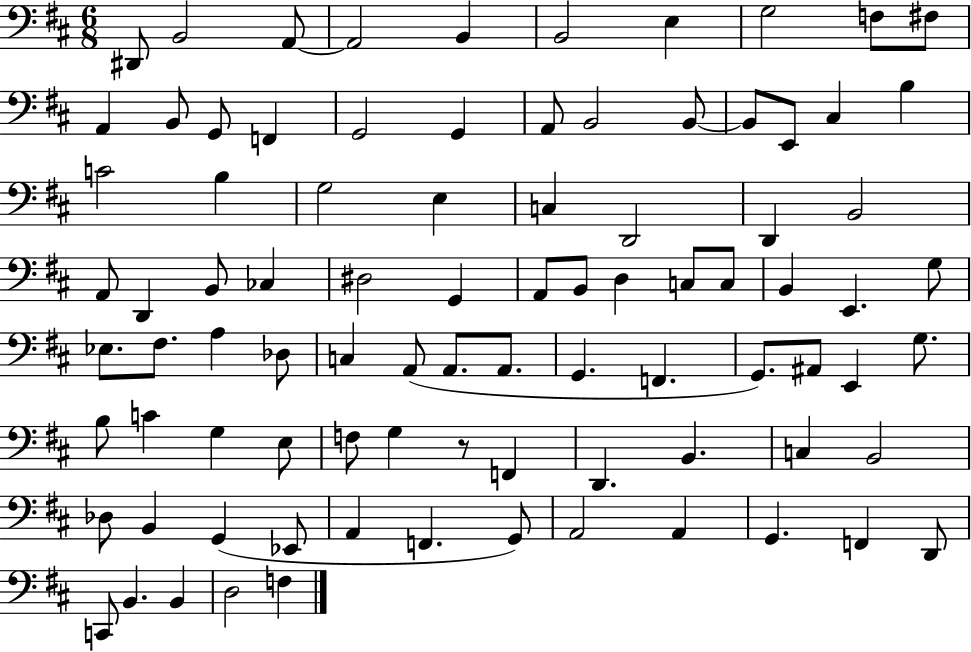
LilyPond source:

{
  \clef bass
  \numericTimeSignature
  \time 6/8
  \key d \major
  dis,8 b,2 a,8~ | a,2 b,4 | b,2 e4 | g2 f8 fis8 | \break a,4 b,8 g,8 f,4 | g,2 g,4 | a,8 b,2 b,8~ | b,8 e,8 cis4 b4 | \break c'2 b4 | g2 e4 | c4 d,2 | d,4 b,2 | \break a,8 d,4 b,8 ces4 | dis2 g,4 | a,8 b,8 d4 c8 c8 | b,4 e,4. g8 | \break ees8. fis8. a4 des8 | c4 a,8( a,8. a,8. | g,4. f,4. | g,8.) ais,8 e,4 g8. | \break b8 c'4 g4 e8 | f8 g4 r8 f,4 | d,4. b,4. | c4 b,2 | \break des8 b,4 g,4( ees,8 | a,4 f,4. g,8) | a,2 a,4 | g,4. f,4 d,8 | \break c,8 b,4. b,4 | d2 f4 | \bar "|."
}